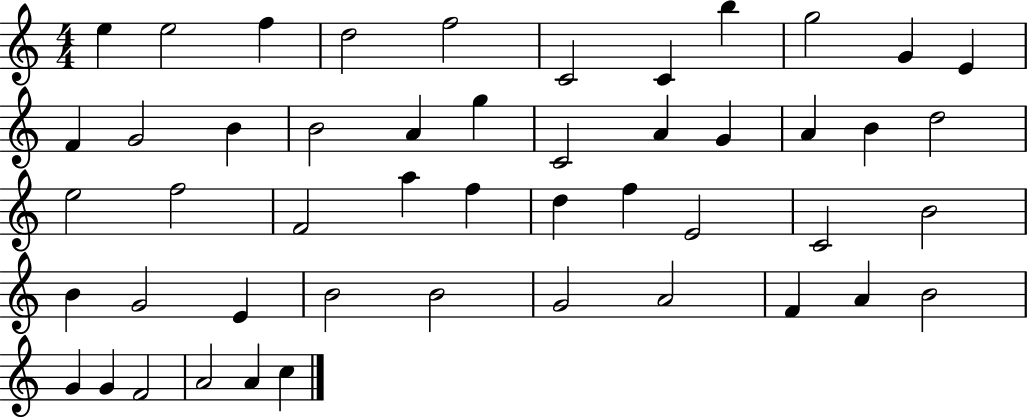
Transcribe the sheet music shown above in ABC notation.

X:1
T:
M:4/4
L:1/8
K:C
e2 e4 f2 | d4 f4 | C4 C2 b2 | g4 G2 E2 |
F2 G4 B2 | B4 A2 g2 | C4 A2 G2 | A2 B2 d4 |
e4 f4 | F4 a2 f2 | d2 f2 E4 | C4 B4 |
B2 G4 E2 | B4 B4 | G4 A4 | F2 A2 B4 |
G2 G2 F4 | A4 A2 c2 |]